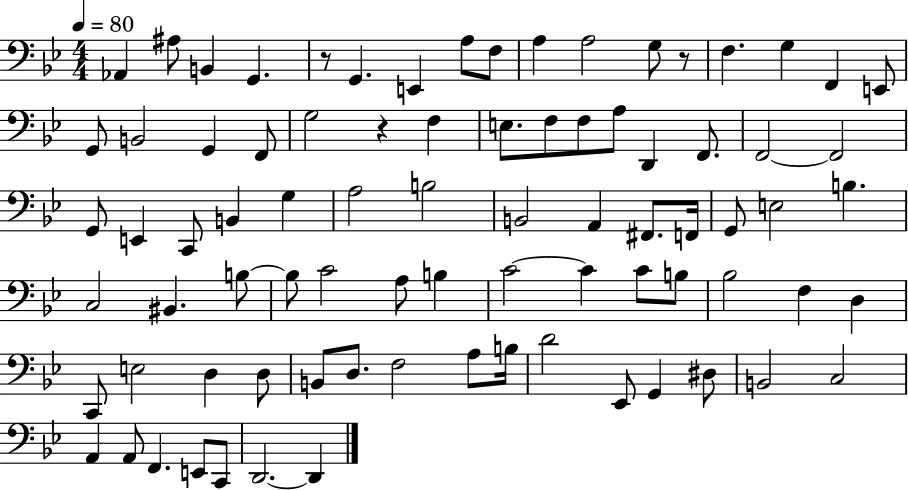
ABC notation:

X:1
T:
M:4/4
L:1/8
Q:1/4=80
K:Bb clef=bass
_A,,2 ^A, =B,,2 G,,3 | z G,,3 =E,,2 A, F, | A,2 A,4 G, z | F,3 G,2 F,,2 =E,, |
G,, =B,,4 G,,2 F,, | G,4 z2 F,2 | =E,3/2 F, F, A, D,,2 F,,3/2 | F,,4- F,,4 |
G,, =E,,2 C,, =B,,2 G,2 | A,4 =B,4 | =B,,4 A,,2 ^F,,3/2 =F,,/2 | G,, =E,4 =B,3 |
C,4 ^B,,3 =B,- | =B, C4 A, =B,2 | C4- C2 C =B, | B,4 F,2 D,2 |
C,, =E,4 D,2 D, | =B,, D,3/2 F,4 A, =B,/2 | D4 E,, G,,2 ^D, | =B,,4 C,4 |
A,,2 A,, F,,3 =E,, C,, | D,,6- D,,2 |]